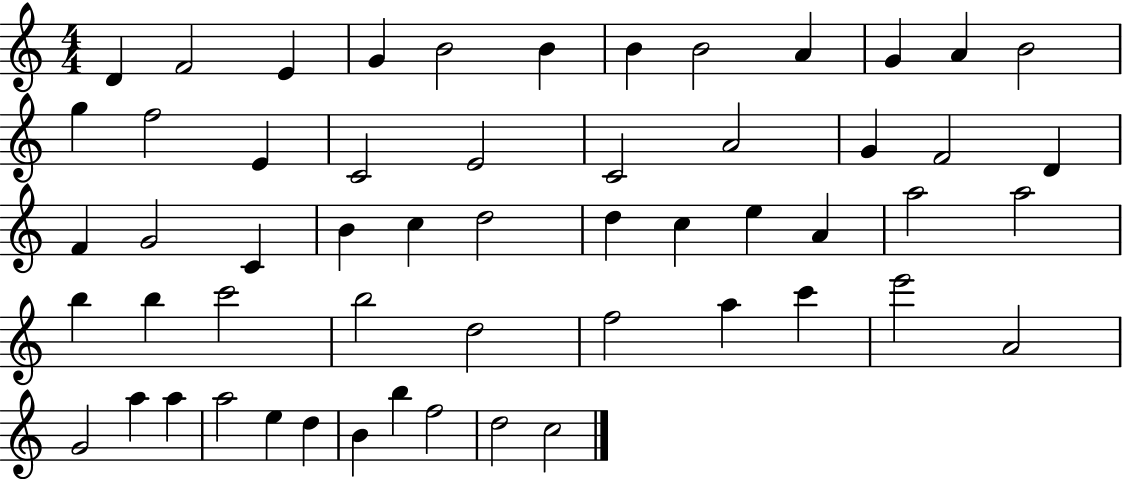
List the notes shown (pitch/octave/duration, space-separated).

D4/q F4/h E4/q G4/q B4/h B4/q B4/q B4/h A4/q G4/q A4/q B4/h G5/q F5/h E4/q C4/h E4/h C4/h A4/h G4/q F4/h D4/q F4/q G4/h C4/q B4/q C5/q D5/h D5/q C5/q E5/q A4/q A5/h A5/h B5/q B5/q C6/h B5/h D5/h F5/h A5/q C6/q E6/h A4/h G4/h A5/q A5/q A5/h E5/q D5/q B4/q B5/q F5/h D5/h C5/h